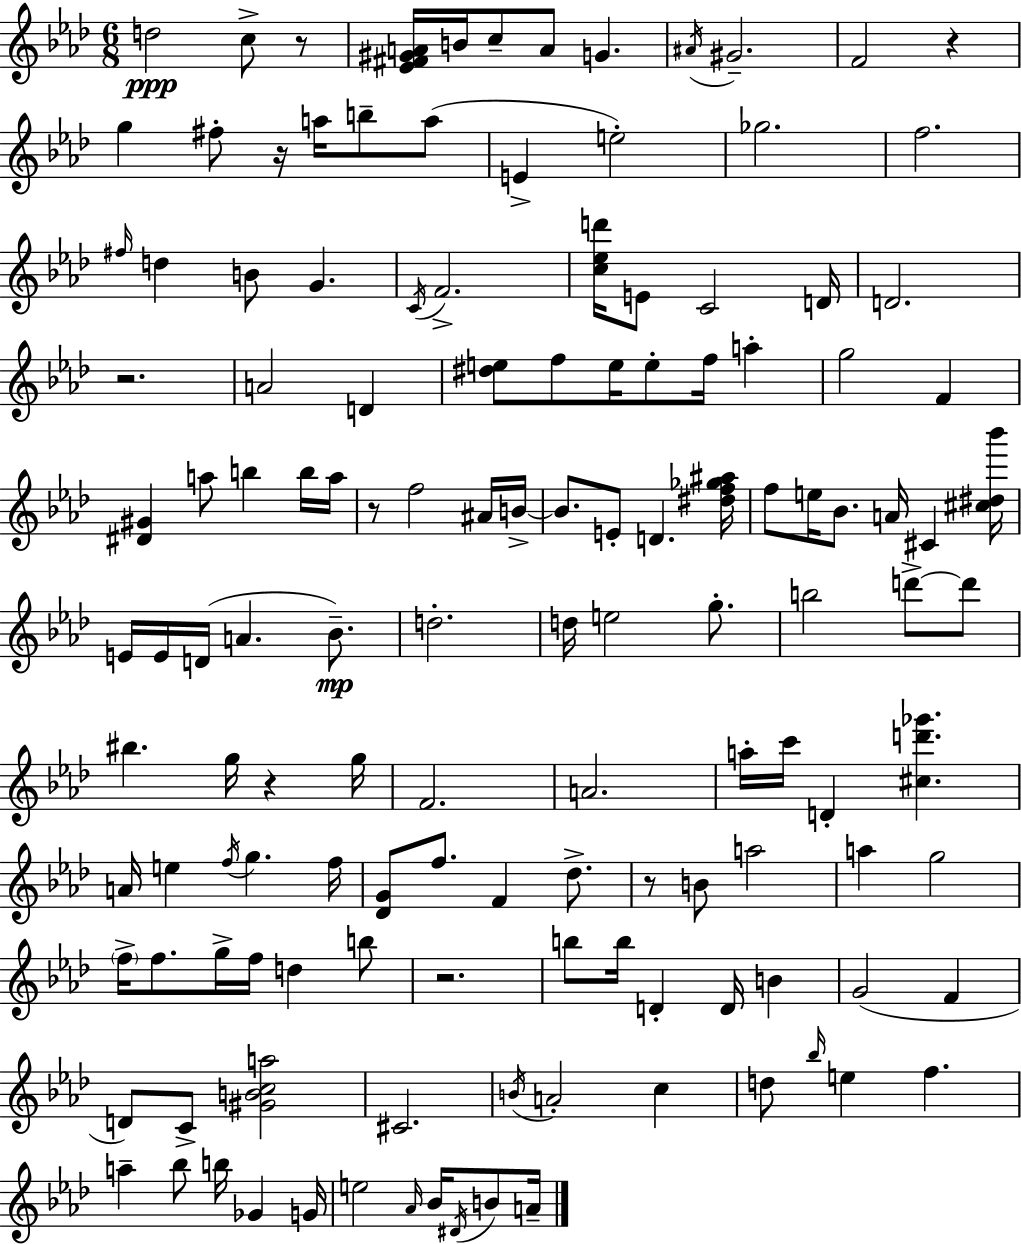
{
  \clef treble
  \numericTimeSignature
  \time 6/8
  \key aes \major
  d''2\ppp c''8-> r8 | <ees' fis' gis' a'>16 b'16 c''8-- a'8 g'4. | \acciaccatura { ais'16 } gis'2.-- | f'2 r4 | \break g''4 fis''8-. r16 a''16 b''8-- a''8( | e'4-> e''2-.) | ges''2. | f''2. | \break \grace { fis''16 } d''4 b'8 g'4. | \acciaccatura { c'16 } f'2.-> | <c'' ees'' d'''>16 e'8 c'2 d'16 | d'2. | \break r2. | a'2 d'4 | <dis'' e''>8 f''8 e''16 e''8-. f''16 a''4-. | g''2 f'4 | \break <dis' gis'>4 a''8 b''4 b''16 a''16 | r8 f''2 ais'16 b'16->~ | b'8. e'8-. d'4. <dis'' f'' ges'' ais''>16 | f''8 e''16 bes'8. a'16 cis'4 <cis'' dis'' bes'''>16 | \break e'16 e'16 d'16( a'4. bes'8.--\mp) | d''2.-. | d''16 e''2 g''8.-. | b''2 d'''8->~ d'''8 | \break bis''4. g''16 r4 g''16 | f'2. | a'2. | a''16-. c'''16 d'4-. <cis'' d''' ges'''>4. | \break a'16 e''4 \acciaccatura { f''16 } g''4. f''16 | <des' g'>8 f''8. f'4 des''8.-> | r8 b'8 a''2 | a''4 g''2 | \break \parenthesize f''16-> f''8. g''16-> f''16 d''4 b''8 | r2. | b''8 b''16 d'4-. d'16 b'4 | g'2( f'4 | \break d'8) c'8-> <gis' b' c'' a''>2 | cis'2. | \acciaccatura { b'16 } a'2-. c''4 | d''8 \grace { bes''16 } e''4 f''4. | \break a''4-- bes''8 b''16 ges'4 g'16 | e''2 \grace { aes'16 } bes'16 \acciaccatura { dis'16 } b'8 a'16-- | \bar "|."
}